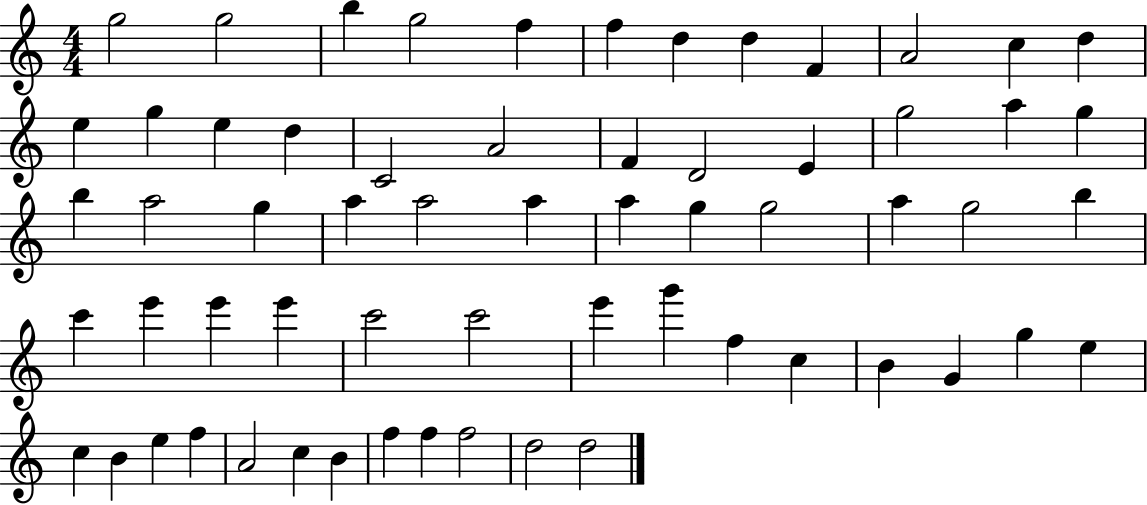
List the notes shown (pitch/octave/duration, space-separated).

G5/h G5/h B5/q G5/h F5/q F5/q D5/q D5/q F4/q A4/h C5/q D5/q E5/q G5/q E5/q D5/q C4/h A4/h F4/q D4/h E4/q G5/h A5/q G5/q B5/q A5/h G5/q A5/q A5/h A5/q A5/q G5/q G5/h A5/q G5/h B5/q C6/q E6/q E6/q E6/q C6/h C6/h E6/q G6/q F5/q C5/q B4/q G4/q G5/q E5/q C5/q B4/q E5/q F5/q A4/h C5/q B4/q F5/q F5/q F5/h D5/h D5/h